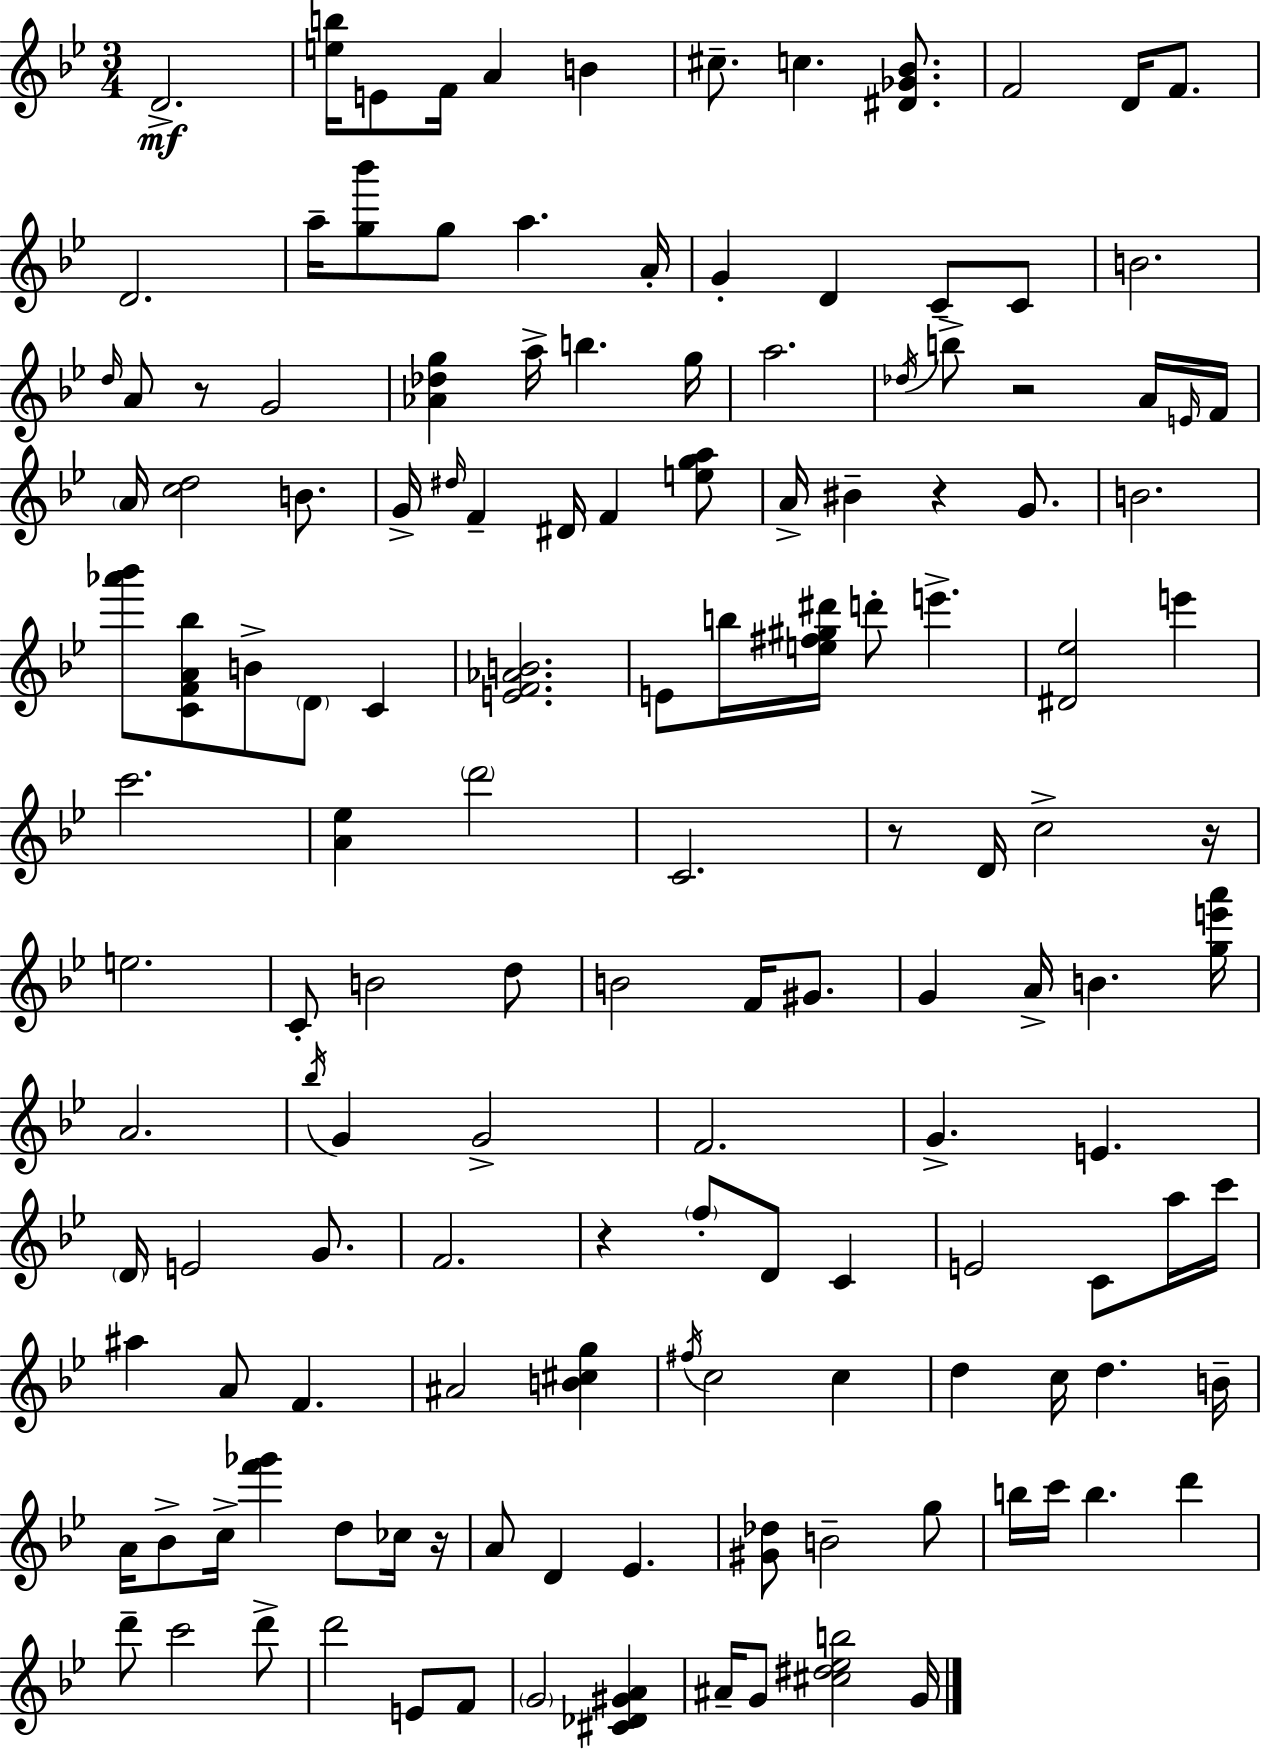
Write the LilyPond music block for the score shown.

{
  \clef treble
  \numericTimeSignature
  \time 3/4
  \key g \minor
  d'2.->\mf | <e'' b''>16 e'8 f'16 a'4 b'4 | cis''8.-- c''4. <dis' ges' bes'>8. | f'2 d'16 f'8. | \break d'2. | a''16-- <g'' bes'''>8 g''8 a''4. a'16-. | g'4-. d'4 c'8-- c'8 | b'2. | \break \grace { d''16 } a'8 r8 g'2 | <aes' des'' g''>4 a''16-> b''4. g''16 | a''2. | \acciaccatura { des''16 } b''8-> r2 a'16 \grace { e'16 } f'16 | \break \parenthesize a'16 <c'' d''>2 b'8. | g'16-> \grace { dis''16 } f'4-- dis'16 f'4 <e'' g'' a''>8 | a'16-> bis'4-- r4 g'8. | b'2. | \break <aes''' bes'''>8 <c' f' a' bes''>8 b'8-> \parenthesize d'8 c'4 | <e' f' aes' b'>2. | e'8 b''16 <e'' fis'' gis'' dis'''>16 d'''8-. e'''4.-> | <dis' ees''>2 e'''4 | \break c'''2. | <a' ees''>4 \parenthesize d'''2 | c'2. | r8 d'16 c''2-> r16 | \break e''2. | c'8-. b'2 d''8 | b'2 f'16 gis'8. | g'4 a'16-> b'4. <g'' e''' a'''>16 | \break a'2. | \acciaccatura { bes''16 } g'4 g'2-> | f'2. | g'4.-> e'4. | \break \parenthesize d'16 e'2 g'8. | f'2. | r4 \parenthesize f''8-. d'8 c'4 | e'2 c'8 a''16 c'''16 | \break ais''4 a'8 f'4. | ais'2 <b' cis'' g''>4 | \acciaccatura { fis''16 } c''2 c''4 | d''4 c''16 d''4. b'16-- | \break a'16 bes'8-> c''16-> <f''' ges'''>4 d''8 ces''16 r16 | a'8 d'4 ees'4. | <gis' des''>8 b'2-- g''8 | b''16 c'''16 b''4. d'''4 | \break d'''8-- c'''2 d'''8-> | d'''2 e'8 f'8 | \parenthesize g'2 <cis' des' gis' a'>4 | ais'16-- g'8 <cis'' dis'' ees'' b''>2 g'16 | \break \bar "|."
}